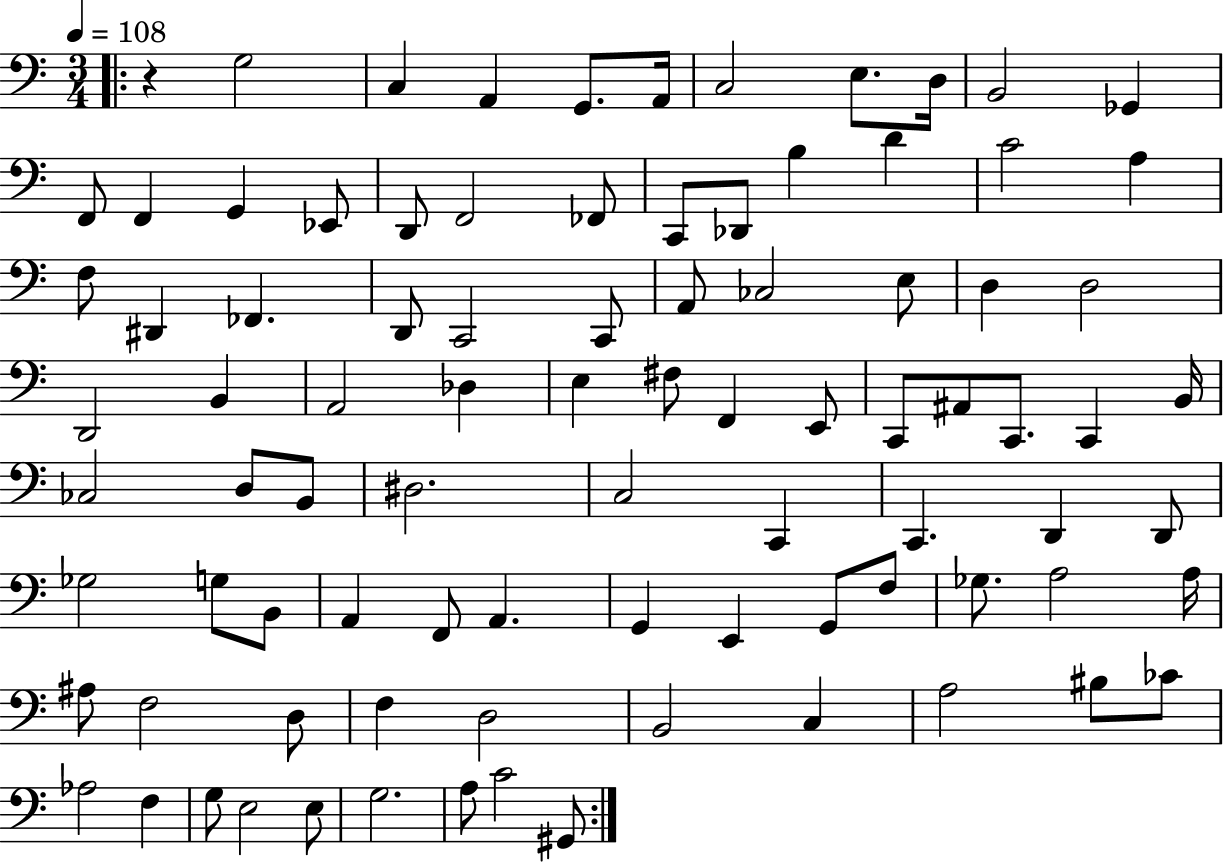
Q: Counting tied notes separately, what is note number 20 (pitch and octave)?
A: B3